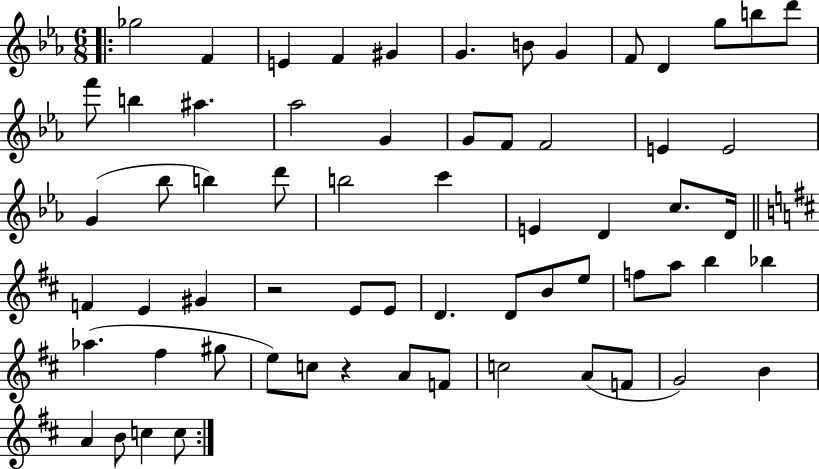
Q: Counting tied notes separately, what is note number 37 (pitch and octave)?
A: E4